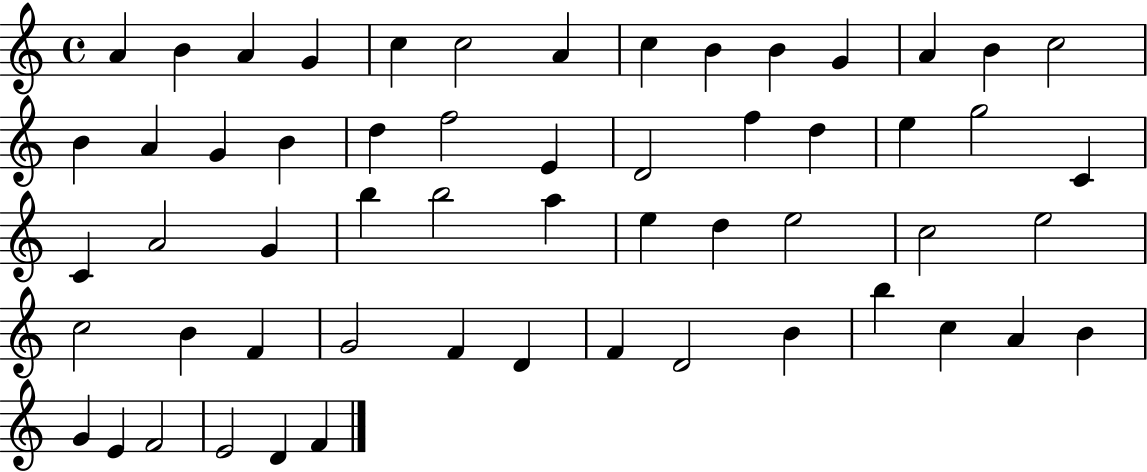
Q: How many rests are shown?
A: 0